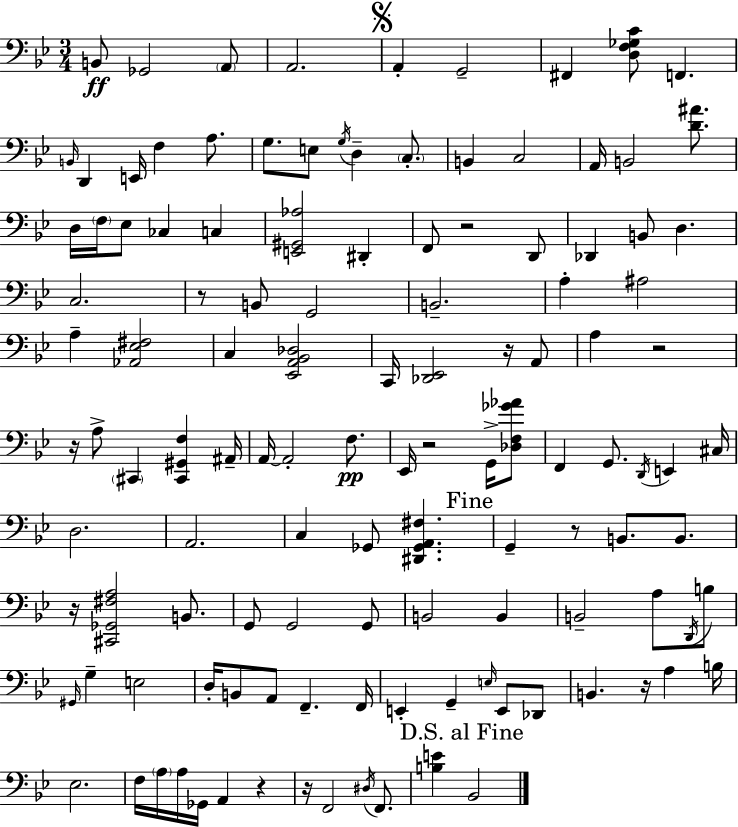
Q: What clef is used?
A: bass